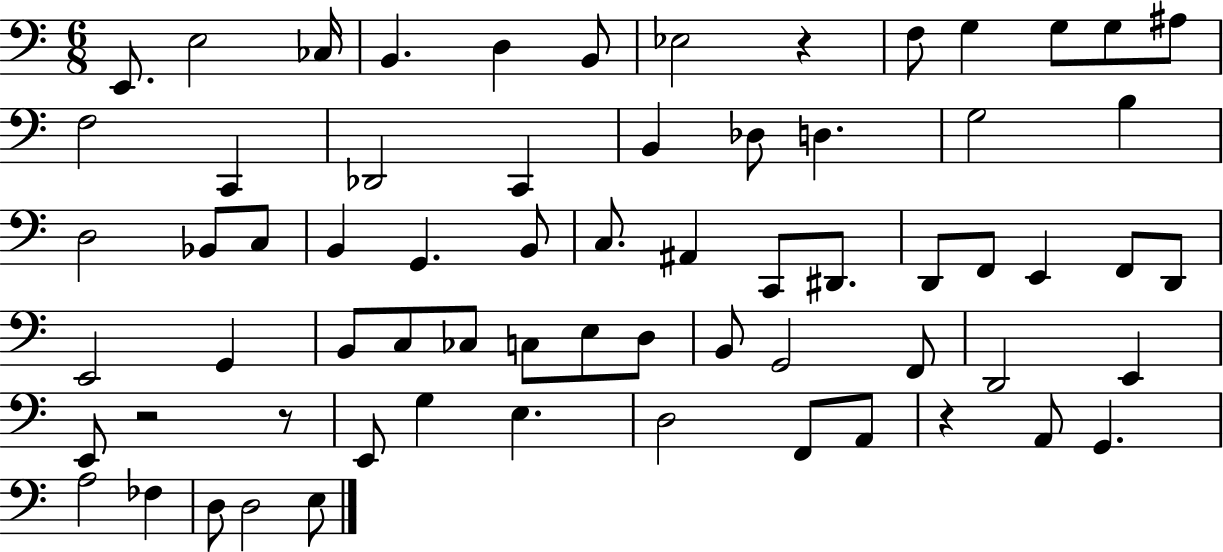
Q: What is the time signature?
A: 6/8